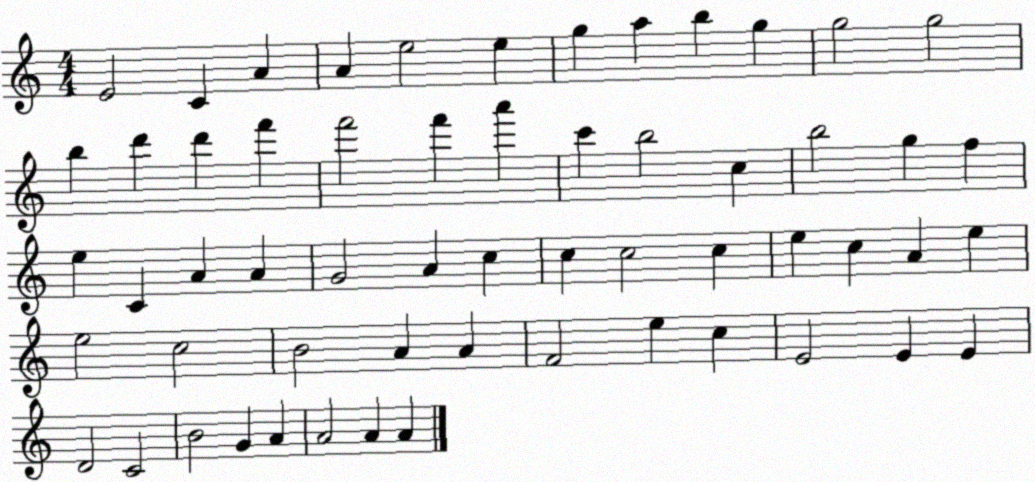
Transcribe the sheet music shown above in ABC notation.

X:1
T:
M:4/4
L:1/8
K:C
E4 C2 A2 | A2 e4 e2 | g2 a2 b2 g2 | g4 g4 |
b2 d'2 d'2 f'2 | f'4 f'2 a'2 | c'2 b4 c2 | b4 g2 f2 |
e2 C2 A2 A2 | G4 A2 c2 | c2 c4 c2 | e2 c2 A2 e2 |
e4 c4 | B4 A2 A2 | F4 e2 c2 | E4 E2 E2 |
D4 C4 | B4 G2 A2 | A4 A2 A2 |]